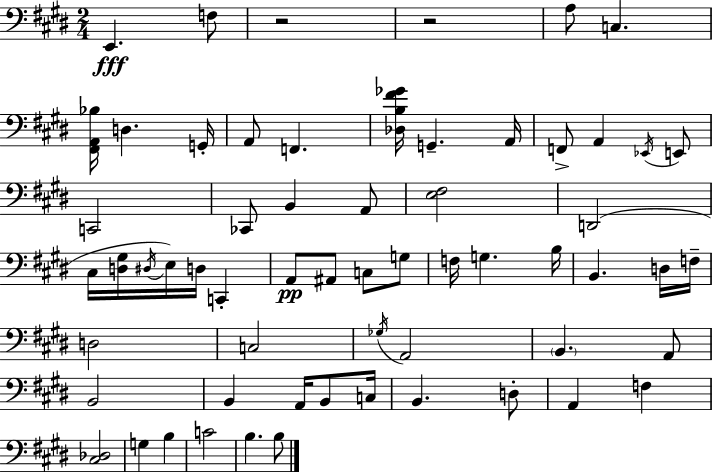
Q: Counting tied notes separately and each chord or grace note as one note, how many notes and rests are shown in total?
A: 61